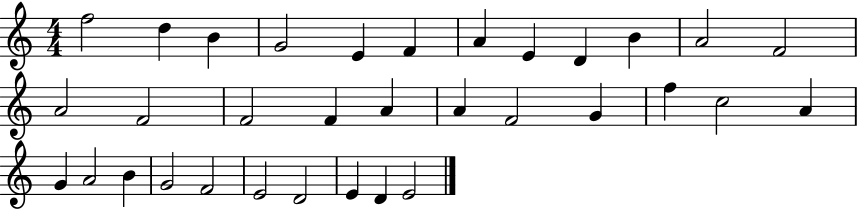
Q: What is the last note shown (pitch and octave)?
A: E4